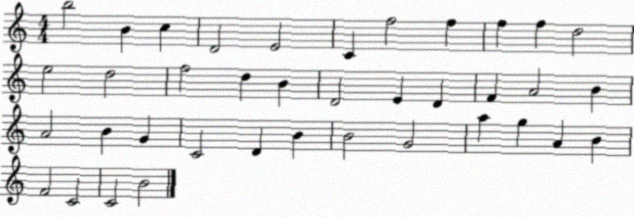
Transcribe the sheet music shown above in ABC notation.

X:1
T:
M:4/4
L:1/8
K:C
b4 B2 c2 | D4 E4 | C2 f4 f2 | f2 f2 d4 |
e4 d4 | f4 d2 B2 | D4 E2 D2 | F2 A4 B2 |
A4 B2 G2 | C4 D2 B2 | B4 G4 | a2 g2 A2 B2 |
F4 C4 | C4 B4 |]